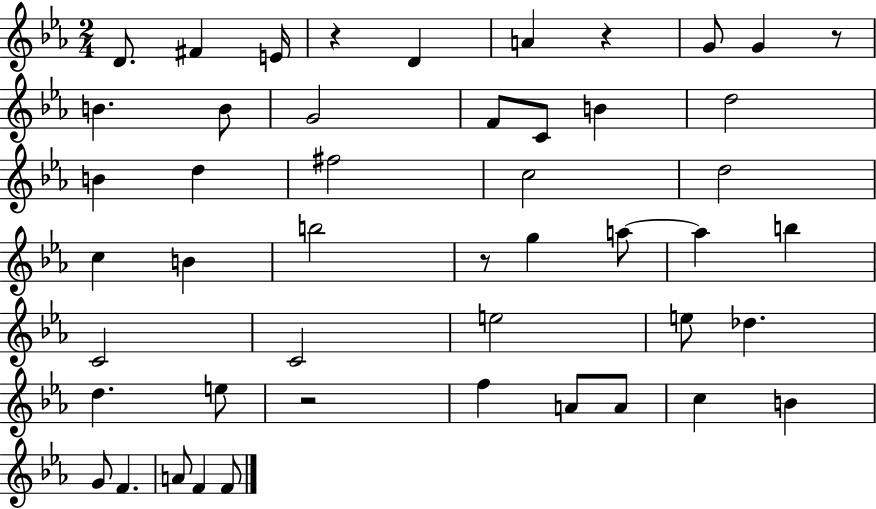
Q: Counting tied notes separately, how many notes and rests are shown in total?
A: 48